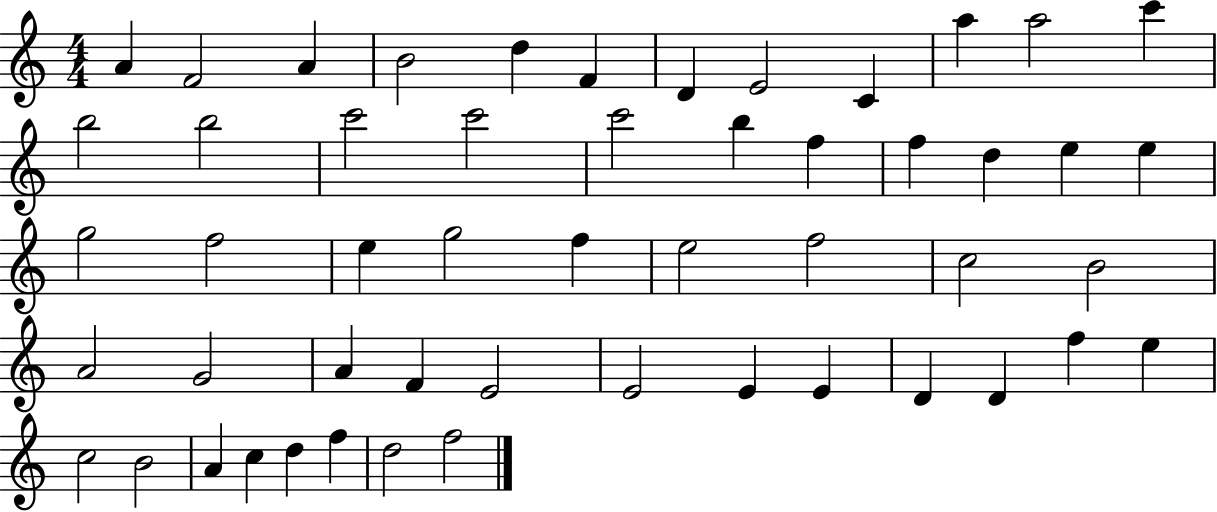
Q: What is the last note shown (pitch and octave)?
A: F5